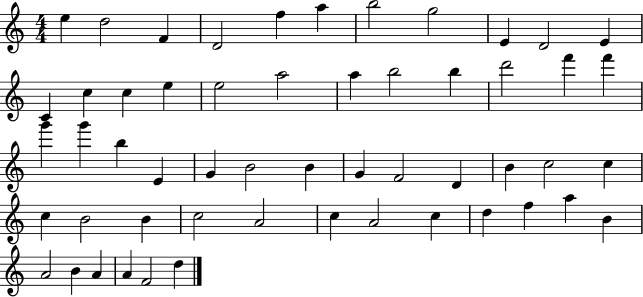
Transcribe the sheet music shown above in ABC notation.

X:1
T:
M:4/4
L:1/8
K:C
e2 d4 F2 | D4 f2 a2 | b4 g4 | E2 D4 E2 |
C2 c2 c2 e2 | e4 a4 | a2 b4 b2 | d'4 f'2 f'2 |
g'2 g'2 b2 E2 | G2 B4 B2 | G2 F4 D2 | B2 c4 c2 |
c2 B4 B2 | c4 A4 | c2 A4 c2 | d2 f2 a2 B2 |
A4 B2 A2 | A2 F4 d2 |]